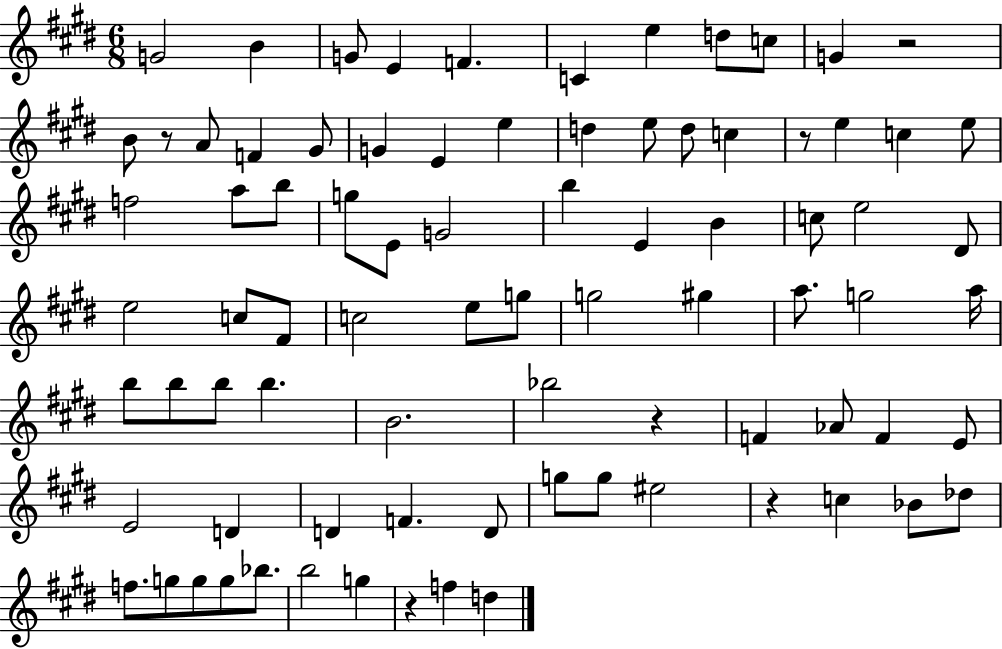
G4/h B4/q G4/e E4/q F4/q. C4/q E5/q D5/e C5/e G4/q R/h B4/e R/e A4/e F4/q G#4/e G4/q E4/q E5/q D5/q E5/e D5/e C5/q R/e E5/q C5/q E5/e F5/h A5/e B5/e G5/e E4/e G4/h B5/q E4/q B4/q C5/e E5/h D#4/e E5/h C5/e F#4/e C5/h E5/e G5/e G5/h G#5/q A5/e. G5/h A5/s B5/e B5/e B5/e B5/q. B4/h. Bb5/h R/q F4/q Ab4/e F4/q E4/e E4/h D4/q D4/q F4/q. D4/e G5/e G5/e E#5/h R/q C5/q Bb4/e Db5/e F5/e. G5/e G5/e G5/e Bb5/e. B5/h G5/q R/q F5/q D5/q